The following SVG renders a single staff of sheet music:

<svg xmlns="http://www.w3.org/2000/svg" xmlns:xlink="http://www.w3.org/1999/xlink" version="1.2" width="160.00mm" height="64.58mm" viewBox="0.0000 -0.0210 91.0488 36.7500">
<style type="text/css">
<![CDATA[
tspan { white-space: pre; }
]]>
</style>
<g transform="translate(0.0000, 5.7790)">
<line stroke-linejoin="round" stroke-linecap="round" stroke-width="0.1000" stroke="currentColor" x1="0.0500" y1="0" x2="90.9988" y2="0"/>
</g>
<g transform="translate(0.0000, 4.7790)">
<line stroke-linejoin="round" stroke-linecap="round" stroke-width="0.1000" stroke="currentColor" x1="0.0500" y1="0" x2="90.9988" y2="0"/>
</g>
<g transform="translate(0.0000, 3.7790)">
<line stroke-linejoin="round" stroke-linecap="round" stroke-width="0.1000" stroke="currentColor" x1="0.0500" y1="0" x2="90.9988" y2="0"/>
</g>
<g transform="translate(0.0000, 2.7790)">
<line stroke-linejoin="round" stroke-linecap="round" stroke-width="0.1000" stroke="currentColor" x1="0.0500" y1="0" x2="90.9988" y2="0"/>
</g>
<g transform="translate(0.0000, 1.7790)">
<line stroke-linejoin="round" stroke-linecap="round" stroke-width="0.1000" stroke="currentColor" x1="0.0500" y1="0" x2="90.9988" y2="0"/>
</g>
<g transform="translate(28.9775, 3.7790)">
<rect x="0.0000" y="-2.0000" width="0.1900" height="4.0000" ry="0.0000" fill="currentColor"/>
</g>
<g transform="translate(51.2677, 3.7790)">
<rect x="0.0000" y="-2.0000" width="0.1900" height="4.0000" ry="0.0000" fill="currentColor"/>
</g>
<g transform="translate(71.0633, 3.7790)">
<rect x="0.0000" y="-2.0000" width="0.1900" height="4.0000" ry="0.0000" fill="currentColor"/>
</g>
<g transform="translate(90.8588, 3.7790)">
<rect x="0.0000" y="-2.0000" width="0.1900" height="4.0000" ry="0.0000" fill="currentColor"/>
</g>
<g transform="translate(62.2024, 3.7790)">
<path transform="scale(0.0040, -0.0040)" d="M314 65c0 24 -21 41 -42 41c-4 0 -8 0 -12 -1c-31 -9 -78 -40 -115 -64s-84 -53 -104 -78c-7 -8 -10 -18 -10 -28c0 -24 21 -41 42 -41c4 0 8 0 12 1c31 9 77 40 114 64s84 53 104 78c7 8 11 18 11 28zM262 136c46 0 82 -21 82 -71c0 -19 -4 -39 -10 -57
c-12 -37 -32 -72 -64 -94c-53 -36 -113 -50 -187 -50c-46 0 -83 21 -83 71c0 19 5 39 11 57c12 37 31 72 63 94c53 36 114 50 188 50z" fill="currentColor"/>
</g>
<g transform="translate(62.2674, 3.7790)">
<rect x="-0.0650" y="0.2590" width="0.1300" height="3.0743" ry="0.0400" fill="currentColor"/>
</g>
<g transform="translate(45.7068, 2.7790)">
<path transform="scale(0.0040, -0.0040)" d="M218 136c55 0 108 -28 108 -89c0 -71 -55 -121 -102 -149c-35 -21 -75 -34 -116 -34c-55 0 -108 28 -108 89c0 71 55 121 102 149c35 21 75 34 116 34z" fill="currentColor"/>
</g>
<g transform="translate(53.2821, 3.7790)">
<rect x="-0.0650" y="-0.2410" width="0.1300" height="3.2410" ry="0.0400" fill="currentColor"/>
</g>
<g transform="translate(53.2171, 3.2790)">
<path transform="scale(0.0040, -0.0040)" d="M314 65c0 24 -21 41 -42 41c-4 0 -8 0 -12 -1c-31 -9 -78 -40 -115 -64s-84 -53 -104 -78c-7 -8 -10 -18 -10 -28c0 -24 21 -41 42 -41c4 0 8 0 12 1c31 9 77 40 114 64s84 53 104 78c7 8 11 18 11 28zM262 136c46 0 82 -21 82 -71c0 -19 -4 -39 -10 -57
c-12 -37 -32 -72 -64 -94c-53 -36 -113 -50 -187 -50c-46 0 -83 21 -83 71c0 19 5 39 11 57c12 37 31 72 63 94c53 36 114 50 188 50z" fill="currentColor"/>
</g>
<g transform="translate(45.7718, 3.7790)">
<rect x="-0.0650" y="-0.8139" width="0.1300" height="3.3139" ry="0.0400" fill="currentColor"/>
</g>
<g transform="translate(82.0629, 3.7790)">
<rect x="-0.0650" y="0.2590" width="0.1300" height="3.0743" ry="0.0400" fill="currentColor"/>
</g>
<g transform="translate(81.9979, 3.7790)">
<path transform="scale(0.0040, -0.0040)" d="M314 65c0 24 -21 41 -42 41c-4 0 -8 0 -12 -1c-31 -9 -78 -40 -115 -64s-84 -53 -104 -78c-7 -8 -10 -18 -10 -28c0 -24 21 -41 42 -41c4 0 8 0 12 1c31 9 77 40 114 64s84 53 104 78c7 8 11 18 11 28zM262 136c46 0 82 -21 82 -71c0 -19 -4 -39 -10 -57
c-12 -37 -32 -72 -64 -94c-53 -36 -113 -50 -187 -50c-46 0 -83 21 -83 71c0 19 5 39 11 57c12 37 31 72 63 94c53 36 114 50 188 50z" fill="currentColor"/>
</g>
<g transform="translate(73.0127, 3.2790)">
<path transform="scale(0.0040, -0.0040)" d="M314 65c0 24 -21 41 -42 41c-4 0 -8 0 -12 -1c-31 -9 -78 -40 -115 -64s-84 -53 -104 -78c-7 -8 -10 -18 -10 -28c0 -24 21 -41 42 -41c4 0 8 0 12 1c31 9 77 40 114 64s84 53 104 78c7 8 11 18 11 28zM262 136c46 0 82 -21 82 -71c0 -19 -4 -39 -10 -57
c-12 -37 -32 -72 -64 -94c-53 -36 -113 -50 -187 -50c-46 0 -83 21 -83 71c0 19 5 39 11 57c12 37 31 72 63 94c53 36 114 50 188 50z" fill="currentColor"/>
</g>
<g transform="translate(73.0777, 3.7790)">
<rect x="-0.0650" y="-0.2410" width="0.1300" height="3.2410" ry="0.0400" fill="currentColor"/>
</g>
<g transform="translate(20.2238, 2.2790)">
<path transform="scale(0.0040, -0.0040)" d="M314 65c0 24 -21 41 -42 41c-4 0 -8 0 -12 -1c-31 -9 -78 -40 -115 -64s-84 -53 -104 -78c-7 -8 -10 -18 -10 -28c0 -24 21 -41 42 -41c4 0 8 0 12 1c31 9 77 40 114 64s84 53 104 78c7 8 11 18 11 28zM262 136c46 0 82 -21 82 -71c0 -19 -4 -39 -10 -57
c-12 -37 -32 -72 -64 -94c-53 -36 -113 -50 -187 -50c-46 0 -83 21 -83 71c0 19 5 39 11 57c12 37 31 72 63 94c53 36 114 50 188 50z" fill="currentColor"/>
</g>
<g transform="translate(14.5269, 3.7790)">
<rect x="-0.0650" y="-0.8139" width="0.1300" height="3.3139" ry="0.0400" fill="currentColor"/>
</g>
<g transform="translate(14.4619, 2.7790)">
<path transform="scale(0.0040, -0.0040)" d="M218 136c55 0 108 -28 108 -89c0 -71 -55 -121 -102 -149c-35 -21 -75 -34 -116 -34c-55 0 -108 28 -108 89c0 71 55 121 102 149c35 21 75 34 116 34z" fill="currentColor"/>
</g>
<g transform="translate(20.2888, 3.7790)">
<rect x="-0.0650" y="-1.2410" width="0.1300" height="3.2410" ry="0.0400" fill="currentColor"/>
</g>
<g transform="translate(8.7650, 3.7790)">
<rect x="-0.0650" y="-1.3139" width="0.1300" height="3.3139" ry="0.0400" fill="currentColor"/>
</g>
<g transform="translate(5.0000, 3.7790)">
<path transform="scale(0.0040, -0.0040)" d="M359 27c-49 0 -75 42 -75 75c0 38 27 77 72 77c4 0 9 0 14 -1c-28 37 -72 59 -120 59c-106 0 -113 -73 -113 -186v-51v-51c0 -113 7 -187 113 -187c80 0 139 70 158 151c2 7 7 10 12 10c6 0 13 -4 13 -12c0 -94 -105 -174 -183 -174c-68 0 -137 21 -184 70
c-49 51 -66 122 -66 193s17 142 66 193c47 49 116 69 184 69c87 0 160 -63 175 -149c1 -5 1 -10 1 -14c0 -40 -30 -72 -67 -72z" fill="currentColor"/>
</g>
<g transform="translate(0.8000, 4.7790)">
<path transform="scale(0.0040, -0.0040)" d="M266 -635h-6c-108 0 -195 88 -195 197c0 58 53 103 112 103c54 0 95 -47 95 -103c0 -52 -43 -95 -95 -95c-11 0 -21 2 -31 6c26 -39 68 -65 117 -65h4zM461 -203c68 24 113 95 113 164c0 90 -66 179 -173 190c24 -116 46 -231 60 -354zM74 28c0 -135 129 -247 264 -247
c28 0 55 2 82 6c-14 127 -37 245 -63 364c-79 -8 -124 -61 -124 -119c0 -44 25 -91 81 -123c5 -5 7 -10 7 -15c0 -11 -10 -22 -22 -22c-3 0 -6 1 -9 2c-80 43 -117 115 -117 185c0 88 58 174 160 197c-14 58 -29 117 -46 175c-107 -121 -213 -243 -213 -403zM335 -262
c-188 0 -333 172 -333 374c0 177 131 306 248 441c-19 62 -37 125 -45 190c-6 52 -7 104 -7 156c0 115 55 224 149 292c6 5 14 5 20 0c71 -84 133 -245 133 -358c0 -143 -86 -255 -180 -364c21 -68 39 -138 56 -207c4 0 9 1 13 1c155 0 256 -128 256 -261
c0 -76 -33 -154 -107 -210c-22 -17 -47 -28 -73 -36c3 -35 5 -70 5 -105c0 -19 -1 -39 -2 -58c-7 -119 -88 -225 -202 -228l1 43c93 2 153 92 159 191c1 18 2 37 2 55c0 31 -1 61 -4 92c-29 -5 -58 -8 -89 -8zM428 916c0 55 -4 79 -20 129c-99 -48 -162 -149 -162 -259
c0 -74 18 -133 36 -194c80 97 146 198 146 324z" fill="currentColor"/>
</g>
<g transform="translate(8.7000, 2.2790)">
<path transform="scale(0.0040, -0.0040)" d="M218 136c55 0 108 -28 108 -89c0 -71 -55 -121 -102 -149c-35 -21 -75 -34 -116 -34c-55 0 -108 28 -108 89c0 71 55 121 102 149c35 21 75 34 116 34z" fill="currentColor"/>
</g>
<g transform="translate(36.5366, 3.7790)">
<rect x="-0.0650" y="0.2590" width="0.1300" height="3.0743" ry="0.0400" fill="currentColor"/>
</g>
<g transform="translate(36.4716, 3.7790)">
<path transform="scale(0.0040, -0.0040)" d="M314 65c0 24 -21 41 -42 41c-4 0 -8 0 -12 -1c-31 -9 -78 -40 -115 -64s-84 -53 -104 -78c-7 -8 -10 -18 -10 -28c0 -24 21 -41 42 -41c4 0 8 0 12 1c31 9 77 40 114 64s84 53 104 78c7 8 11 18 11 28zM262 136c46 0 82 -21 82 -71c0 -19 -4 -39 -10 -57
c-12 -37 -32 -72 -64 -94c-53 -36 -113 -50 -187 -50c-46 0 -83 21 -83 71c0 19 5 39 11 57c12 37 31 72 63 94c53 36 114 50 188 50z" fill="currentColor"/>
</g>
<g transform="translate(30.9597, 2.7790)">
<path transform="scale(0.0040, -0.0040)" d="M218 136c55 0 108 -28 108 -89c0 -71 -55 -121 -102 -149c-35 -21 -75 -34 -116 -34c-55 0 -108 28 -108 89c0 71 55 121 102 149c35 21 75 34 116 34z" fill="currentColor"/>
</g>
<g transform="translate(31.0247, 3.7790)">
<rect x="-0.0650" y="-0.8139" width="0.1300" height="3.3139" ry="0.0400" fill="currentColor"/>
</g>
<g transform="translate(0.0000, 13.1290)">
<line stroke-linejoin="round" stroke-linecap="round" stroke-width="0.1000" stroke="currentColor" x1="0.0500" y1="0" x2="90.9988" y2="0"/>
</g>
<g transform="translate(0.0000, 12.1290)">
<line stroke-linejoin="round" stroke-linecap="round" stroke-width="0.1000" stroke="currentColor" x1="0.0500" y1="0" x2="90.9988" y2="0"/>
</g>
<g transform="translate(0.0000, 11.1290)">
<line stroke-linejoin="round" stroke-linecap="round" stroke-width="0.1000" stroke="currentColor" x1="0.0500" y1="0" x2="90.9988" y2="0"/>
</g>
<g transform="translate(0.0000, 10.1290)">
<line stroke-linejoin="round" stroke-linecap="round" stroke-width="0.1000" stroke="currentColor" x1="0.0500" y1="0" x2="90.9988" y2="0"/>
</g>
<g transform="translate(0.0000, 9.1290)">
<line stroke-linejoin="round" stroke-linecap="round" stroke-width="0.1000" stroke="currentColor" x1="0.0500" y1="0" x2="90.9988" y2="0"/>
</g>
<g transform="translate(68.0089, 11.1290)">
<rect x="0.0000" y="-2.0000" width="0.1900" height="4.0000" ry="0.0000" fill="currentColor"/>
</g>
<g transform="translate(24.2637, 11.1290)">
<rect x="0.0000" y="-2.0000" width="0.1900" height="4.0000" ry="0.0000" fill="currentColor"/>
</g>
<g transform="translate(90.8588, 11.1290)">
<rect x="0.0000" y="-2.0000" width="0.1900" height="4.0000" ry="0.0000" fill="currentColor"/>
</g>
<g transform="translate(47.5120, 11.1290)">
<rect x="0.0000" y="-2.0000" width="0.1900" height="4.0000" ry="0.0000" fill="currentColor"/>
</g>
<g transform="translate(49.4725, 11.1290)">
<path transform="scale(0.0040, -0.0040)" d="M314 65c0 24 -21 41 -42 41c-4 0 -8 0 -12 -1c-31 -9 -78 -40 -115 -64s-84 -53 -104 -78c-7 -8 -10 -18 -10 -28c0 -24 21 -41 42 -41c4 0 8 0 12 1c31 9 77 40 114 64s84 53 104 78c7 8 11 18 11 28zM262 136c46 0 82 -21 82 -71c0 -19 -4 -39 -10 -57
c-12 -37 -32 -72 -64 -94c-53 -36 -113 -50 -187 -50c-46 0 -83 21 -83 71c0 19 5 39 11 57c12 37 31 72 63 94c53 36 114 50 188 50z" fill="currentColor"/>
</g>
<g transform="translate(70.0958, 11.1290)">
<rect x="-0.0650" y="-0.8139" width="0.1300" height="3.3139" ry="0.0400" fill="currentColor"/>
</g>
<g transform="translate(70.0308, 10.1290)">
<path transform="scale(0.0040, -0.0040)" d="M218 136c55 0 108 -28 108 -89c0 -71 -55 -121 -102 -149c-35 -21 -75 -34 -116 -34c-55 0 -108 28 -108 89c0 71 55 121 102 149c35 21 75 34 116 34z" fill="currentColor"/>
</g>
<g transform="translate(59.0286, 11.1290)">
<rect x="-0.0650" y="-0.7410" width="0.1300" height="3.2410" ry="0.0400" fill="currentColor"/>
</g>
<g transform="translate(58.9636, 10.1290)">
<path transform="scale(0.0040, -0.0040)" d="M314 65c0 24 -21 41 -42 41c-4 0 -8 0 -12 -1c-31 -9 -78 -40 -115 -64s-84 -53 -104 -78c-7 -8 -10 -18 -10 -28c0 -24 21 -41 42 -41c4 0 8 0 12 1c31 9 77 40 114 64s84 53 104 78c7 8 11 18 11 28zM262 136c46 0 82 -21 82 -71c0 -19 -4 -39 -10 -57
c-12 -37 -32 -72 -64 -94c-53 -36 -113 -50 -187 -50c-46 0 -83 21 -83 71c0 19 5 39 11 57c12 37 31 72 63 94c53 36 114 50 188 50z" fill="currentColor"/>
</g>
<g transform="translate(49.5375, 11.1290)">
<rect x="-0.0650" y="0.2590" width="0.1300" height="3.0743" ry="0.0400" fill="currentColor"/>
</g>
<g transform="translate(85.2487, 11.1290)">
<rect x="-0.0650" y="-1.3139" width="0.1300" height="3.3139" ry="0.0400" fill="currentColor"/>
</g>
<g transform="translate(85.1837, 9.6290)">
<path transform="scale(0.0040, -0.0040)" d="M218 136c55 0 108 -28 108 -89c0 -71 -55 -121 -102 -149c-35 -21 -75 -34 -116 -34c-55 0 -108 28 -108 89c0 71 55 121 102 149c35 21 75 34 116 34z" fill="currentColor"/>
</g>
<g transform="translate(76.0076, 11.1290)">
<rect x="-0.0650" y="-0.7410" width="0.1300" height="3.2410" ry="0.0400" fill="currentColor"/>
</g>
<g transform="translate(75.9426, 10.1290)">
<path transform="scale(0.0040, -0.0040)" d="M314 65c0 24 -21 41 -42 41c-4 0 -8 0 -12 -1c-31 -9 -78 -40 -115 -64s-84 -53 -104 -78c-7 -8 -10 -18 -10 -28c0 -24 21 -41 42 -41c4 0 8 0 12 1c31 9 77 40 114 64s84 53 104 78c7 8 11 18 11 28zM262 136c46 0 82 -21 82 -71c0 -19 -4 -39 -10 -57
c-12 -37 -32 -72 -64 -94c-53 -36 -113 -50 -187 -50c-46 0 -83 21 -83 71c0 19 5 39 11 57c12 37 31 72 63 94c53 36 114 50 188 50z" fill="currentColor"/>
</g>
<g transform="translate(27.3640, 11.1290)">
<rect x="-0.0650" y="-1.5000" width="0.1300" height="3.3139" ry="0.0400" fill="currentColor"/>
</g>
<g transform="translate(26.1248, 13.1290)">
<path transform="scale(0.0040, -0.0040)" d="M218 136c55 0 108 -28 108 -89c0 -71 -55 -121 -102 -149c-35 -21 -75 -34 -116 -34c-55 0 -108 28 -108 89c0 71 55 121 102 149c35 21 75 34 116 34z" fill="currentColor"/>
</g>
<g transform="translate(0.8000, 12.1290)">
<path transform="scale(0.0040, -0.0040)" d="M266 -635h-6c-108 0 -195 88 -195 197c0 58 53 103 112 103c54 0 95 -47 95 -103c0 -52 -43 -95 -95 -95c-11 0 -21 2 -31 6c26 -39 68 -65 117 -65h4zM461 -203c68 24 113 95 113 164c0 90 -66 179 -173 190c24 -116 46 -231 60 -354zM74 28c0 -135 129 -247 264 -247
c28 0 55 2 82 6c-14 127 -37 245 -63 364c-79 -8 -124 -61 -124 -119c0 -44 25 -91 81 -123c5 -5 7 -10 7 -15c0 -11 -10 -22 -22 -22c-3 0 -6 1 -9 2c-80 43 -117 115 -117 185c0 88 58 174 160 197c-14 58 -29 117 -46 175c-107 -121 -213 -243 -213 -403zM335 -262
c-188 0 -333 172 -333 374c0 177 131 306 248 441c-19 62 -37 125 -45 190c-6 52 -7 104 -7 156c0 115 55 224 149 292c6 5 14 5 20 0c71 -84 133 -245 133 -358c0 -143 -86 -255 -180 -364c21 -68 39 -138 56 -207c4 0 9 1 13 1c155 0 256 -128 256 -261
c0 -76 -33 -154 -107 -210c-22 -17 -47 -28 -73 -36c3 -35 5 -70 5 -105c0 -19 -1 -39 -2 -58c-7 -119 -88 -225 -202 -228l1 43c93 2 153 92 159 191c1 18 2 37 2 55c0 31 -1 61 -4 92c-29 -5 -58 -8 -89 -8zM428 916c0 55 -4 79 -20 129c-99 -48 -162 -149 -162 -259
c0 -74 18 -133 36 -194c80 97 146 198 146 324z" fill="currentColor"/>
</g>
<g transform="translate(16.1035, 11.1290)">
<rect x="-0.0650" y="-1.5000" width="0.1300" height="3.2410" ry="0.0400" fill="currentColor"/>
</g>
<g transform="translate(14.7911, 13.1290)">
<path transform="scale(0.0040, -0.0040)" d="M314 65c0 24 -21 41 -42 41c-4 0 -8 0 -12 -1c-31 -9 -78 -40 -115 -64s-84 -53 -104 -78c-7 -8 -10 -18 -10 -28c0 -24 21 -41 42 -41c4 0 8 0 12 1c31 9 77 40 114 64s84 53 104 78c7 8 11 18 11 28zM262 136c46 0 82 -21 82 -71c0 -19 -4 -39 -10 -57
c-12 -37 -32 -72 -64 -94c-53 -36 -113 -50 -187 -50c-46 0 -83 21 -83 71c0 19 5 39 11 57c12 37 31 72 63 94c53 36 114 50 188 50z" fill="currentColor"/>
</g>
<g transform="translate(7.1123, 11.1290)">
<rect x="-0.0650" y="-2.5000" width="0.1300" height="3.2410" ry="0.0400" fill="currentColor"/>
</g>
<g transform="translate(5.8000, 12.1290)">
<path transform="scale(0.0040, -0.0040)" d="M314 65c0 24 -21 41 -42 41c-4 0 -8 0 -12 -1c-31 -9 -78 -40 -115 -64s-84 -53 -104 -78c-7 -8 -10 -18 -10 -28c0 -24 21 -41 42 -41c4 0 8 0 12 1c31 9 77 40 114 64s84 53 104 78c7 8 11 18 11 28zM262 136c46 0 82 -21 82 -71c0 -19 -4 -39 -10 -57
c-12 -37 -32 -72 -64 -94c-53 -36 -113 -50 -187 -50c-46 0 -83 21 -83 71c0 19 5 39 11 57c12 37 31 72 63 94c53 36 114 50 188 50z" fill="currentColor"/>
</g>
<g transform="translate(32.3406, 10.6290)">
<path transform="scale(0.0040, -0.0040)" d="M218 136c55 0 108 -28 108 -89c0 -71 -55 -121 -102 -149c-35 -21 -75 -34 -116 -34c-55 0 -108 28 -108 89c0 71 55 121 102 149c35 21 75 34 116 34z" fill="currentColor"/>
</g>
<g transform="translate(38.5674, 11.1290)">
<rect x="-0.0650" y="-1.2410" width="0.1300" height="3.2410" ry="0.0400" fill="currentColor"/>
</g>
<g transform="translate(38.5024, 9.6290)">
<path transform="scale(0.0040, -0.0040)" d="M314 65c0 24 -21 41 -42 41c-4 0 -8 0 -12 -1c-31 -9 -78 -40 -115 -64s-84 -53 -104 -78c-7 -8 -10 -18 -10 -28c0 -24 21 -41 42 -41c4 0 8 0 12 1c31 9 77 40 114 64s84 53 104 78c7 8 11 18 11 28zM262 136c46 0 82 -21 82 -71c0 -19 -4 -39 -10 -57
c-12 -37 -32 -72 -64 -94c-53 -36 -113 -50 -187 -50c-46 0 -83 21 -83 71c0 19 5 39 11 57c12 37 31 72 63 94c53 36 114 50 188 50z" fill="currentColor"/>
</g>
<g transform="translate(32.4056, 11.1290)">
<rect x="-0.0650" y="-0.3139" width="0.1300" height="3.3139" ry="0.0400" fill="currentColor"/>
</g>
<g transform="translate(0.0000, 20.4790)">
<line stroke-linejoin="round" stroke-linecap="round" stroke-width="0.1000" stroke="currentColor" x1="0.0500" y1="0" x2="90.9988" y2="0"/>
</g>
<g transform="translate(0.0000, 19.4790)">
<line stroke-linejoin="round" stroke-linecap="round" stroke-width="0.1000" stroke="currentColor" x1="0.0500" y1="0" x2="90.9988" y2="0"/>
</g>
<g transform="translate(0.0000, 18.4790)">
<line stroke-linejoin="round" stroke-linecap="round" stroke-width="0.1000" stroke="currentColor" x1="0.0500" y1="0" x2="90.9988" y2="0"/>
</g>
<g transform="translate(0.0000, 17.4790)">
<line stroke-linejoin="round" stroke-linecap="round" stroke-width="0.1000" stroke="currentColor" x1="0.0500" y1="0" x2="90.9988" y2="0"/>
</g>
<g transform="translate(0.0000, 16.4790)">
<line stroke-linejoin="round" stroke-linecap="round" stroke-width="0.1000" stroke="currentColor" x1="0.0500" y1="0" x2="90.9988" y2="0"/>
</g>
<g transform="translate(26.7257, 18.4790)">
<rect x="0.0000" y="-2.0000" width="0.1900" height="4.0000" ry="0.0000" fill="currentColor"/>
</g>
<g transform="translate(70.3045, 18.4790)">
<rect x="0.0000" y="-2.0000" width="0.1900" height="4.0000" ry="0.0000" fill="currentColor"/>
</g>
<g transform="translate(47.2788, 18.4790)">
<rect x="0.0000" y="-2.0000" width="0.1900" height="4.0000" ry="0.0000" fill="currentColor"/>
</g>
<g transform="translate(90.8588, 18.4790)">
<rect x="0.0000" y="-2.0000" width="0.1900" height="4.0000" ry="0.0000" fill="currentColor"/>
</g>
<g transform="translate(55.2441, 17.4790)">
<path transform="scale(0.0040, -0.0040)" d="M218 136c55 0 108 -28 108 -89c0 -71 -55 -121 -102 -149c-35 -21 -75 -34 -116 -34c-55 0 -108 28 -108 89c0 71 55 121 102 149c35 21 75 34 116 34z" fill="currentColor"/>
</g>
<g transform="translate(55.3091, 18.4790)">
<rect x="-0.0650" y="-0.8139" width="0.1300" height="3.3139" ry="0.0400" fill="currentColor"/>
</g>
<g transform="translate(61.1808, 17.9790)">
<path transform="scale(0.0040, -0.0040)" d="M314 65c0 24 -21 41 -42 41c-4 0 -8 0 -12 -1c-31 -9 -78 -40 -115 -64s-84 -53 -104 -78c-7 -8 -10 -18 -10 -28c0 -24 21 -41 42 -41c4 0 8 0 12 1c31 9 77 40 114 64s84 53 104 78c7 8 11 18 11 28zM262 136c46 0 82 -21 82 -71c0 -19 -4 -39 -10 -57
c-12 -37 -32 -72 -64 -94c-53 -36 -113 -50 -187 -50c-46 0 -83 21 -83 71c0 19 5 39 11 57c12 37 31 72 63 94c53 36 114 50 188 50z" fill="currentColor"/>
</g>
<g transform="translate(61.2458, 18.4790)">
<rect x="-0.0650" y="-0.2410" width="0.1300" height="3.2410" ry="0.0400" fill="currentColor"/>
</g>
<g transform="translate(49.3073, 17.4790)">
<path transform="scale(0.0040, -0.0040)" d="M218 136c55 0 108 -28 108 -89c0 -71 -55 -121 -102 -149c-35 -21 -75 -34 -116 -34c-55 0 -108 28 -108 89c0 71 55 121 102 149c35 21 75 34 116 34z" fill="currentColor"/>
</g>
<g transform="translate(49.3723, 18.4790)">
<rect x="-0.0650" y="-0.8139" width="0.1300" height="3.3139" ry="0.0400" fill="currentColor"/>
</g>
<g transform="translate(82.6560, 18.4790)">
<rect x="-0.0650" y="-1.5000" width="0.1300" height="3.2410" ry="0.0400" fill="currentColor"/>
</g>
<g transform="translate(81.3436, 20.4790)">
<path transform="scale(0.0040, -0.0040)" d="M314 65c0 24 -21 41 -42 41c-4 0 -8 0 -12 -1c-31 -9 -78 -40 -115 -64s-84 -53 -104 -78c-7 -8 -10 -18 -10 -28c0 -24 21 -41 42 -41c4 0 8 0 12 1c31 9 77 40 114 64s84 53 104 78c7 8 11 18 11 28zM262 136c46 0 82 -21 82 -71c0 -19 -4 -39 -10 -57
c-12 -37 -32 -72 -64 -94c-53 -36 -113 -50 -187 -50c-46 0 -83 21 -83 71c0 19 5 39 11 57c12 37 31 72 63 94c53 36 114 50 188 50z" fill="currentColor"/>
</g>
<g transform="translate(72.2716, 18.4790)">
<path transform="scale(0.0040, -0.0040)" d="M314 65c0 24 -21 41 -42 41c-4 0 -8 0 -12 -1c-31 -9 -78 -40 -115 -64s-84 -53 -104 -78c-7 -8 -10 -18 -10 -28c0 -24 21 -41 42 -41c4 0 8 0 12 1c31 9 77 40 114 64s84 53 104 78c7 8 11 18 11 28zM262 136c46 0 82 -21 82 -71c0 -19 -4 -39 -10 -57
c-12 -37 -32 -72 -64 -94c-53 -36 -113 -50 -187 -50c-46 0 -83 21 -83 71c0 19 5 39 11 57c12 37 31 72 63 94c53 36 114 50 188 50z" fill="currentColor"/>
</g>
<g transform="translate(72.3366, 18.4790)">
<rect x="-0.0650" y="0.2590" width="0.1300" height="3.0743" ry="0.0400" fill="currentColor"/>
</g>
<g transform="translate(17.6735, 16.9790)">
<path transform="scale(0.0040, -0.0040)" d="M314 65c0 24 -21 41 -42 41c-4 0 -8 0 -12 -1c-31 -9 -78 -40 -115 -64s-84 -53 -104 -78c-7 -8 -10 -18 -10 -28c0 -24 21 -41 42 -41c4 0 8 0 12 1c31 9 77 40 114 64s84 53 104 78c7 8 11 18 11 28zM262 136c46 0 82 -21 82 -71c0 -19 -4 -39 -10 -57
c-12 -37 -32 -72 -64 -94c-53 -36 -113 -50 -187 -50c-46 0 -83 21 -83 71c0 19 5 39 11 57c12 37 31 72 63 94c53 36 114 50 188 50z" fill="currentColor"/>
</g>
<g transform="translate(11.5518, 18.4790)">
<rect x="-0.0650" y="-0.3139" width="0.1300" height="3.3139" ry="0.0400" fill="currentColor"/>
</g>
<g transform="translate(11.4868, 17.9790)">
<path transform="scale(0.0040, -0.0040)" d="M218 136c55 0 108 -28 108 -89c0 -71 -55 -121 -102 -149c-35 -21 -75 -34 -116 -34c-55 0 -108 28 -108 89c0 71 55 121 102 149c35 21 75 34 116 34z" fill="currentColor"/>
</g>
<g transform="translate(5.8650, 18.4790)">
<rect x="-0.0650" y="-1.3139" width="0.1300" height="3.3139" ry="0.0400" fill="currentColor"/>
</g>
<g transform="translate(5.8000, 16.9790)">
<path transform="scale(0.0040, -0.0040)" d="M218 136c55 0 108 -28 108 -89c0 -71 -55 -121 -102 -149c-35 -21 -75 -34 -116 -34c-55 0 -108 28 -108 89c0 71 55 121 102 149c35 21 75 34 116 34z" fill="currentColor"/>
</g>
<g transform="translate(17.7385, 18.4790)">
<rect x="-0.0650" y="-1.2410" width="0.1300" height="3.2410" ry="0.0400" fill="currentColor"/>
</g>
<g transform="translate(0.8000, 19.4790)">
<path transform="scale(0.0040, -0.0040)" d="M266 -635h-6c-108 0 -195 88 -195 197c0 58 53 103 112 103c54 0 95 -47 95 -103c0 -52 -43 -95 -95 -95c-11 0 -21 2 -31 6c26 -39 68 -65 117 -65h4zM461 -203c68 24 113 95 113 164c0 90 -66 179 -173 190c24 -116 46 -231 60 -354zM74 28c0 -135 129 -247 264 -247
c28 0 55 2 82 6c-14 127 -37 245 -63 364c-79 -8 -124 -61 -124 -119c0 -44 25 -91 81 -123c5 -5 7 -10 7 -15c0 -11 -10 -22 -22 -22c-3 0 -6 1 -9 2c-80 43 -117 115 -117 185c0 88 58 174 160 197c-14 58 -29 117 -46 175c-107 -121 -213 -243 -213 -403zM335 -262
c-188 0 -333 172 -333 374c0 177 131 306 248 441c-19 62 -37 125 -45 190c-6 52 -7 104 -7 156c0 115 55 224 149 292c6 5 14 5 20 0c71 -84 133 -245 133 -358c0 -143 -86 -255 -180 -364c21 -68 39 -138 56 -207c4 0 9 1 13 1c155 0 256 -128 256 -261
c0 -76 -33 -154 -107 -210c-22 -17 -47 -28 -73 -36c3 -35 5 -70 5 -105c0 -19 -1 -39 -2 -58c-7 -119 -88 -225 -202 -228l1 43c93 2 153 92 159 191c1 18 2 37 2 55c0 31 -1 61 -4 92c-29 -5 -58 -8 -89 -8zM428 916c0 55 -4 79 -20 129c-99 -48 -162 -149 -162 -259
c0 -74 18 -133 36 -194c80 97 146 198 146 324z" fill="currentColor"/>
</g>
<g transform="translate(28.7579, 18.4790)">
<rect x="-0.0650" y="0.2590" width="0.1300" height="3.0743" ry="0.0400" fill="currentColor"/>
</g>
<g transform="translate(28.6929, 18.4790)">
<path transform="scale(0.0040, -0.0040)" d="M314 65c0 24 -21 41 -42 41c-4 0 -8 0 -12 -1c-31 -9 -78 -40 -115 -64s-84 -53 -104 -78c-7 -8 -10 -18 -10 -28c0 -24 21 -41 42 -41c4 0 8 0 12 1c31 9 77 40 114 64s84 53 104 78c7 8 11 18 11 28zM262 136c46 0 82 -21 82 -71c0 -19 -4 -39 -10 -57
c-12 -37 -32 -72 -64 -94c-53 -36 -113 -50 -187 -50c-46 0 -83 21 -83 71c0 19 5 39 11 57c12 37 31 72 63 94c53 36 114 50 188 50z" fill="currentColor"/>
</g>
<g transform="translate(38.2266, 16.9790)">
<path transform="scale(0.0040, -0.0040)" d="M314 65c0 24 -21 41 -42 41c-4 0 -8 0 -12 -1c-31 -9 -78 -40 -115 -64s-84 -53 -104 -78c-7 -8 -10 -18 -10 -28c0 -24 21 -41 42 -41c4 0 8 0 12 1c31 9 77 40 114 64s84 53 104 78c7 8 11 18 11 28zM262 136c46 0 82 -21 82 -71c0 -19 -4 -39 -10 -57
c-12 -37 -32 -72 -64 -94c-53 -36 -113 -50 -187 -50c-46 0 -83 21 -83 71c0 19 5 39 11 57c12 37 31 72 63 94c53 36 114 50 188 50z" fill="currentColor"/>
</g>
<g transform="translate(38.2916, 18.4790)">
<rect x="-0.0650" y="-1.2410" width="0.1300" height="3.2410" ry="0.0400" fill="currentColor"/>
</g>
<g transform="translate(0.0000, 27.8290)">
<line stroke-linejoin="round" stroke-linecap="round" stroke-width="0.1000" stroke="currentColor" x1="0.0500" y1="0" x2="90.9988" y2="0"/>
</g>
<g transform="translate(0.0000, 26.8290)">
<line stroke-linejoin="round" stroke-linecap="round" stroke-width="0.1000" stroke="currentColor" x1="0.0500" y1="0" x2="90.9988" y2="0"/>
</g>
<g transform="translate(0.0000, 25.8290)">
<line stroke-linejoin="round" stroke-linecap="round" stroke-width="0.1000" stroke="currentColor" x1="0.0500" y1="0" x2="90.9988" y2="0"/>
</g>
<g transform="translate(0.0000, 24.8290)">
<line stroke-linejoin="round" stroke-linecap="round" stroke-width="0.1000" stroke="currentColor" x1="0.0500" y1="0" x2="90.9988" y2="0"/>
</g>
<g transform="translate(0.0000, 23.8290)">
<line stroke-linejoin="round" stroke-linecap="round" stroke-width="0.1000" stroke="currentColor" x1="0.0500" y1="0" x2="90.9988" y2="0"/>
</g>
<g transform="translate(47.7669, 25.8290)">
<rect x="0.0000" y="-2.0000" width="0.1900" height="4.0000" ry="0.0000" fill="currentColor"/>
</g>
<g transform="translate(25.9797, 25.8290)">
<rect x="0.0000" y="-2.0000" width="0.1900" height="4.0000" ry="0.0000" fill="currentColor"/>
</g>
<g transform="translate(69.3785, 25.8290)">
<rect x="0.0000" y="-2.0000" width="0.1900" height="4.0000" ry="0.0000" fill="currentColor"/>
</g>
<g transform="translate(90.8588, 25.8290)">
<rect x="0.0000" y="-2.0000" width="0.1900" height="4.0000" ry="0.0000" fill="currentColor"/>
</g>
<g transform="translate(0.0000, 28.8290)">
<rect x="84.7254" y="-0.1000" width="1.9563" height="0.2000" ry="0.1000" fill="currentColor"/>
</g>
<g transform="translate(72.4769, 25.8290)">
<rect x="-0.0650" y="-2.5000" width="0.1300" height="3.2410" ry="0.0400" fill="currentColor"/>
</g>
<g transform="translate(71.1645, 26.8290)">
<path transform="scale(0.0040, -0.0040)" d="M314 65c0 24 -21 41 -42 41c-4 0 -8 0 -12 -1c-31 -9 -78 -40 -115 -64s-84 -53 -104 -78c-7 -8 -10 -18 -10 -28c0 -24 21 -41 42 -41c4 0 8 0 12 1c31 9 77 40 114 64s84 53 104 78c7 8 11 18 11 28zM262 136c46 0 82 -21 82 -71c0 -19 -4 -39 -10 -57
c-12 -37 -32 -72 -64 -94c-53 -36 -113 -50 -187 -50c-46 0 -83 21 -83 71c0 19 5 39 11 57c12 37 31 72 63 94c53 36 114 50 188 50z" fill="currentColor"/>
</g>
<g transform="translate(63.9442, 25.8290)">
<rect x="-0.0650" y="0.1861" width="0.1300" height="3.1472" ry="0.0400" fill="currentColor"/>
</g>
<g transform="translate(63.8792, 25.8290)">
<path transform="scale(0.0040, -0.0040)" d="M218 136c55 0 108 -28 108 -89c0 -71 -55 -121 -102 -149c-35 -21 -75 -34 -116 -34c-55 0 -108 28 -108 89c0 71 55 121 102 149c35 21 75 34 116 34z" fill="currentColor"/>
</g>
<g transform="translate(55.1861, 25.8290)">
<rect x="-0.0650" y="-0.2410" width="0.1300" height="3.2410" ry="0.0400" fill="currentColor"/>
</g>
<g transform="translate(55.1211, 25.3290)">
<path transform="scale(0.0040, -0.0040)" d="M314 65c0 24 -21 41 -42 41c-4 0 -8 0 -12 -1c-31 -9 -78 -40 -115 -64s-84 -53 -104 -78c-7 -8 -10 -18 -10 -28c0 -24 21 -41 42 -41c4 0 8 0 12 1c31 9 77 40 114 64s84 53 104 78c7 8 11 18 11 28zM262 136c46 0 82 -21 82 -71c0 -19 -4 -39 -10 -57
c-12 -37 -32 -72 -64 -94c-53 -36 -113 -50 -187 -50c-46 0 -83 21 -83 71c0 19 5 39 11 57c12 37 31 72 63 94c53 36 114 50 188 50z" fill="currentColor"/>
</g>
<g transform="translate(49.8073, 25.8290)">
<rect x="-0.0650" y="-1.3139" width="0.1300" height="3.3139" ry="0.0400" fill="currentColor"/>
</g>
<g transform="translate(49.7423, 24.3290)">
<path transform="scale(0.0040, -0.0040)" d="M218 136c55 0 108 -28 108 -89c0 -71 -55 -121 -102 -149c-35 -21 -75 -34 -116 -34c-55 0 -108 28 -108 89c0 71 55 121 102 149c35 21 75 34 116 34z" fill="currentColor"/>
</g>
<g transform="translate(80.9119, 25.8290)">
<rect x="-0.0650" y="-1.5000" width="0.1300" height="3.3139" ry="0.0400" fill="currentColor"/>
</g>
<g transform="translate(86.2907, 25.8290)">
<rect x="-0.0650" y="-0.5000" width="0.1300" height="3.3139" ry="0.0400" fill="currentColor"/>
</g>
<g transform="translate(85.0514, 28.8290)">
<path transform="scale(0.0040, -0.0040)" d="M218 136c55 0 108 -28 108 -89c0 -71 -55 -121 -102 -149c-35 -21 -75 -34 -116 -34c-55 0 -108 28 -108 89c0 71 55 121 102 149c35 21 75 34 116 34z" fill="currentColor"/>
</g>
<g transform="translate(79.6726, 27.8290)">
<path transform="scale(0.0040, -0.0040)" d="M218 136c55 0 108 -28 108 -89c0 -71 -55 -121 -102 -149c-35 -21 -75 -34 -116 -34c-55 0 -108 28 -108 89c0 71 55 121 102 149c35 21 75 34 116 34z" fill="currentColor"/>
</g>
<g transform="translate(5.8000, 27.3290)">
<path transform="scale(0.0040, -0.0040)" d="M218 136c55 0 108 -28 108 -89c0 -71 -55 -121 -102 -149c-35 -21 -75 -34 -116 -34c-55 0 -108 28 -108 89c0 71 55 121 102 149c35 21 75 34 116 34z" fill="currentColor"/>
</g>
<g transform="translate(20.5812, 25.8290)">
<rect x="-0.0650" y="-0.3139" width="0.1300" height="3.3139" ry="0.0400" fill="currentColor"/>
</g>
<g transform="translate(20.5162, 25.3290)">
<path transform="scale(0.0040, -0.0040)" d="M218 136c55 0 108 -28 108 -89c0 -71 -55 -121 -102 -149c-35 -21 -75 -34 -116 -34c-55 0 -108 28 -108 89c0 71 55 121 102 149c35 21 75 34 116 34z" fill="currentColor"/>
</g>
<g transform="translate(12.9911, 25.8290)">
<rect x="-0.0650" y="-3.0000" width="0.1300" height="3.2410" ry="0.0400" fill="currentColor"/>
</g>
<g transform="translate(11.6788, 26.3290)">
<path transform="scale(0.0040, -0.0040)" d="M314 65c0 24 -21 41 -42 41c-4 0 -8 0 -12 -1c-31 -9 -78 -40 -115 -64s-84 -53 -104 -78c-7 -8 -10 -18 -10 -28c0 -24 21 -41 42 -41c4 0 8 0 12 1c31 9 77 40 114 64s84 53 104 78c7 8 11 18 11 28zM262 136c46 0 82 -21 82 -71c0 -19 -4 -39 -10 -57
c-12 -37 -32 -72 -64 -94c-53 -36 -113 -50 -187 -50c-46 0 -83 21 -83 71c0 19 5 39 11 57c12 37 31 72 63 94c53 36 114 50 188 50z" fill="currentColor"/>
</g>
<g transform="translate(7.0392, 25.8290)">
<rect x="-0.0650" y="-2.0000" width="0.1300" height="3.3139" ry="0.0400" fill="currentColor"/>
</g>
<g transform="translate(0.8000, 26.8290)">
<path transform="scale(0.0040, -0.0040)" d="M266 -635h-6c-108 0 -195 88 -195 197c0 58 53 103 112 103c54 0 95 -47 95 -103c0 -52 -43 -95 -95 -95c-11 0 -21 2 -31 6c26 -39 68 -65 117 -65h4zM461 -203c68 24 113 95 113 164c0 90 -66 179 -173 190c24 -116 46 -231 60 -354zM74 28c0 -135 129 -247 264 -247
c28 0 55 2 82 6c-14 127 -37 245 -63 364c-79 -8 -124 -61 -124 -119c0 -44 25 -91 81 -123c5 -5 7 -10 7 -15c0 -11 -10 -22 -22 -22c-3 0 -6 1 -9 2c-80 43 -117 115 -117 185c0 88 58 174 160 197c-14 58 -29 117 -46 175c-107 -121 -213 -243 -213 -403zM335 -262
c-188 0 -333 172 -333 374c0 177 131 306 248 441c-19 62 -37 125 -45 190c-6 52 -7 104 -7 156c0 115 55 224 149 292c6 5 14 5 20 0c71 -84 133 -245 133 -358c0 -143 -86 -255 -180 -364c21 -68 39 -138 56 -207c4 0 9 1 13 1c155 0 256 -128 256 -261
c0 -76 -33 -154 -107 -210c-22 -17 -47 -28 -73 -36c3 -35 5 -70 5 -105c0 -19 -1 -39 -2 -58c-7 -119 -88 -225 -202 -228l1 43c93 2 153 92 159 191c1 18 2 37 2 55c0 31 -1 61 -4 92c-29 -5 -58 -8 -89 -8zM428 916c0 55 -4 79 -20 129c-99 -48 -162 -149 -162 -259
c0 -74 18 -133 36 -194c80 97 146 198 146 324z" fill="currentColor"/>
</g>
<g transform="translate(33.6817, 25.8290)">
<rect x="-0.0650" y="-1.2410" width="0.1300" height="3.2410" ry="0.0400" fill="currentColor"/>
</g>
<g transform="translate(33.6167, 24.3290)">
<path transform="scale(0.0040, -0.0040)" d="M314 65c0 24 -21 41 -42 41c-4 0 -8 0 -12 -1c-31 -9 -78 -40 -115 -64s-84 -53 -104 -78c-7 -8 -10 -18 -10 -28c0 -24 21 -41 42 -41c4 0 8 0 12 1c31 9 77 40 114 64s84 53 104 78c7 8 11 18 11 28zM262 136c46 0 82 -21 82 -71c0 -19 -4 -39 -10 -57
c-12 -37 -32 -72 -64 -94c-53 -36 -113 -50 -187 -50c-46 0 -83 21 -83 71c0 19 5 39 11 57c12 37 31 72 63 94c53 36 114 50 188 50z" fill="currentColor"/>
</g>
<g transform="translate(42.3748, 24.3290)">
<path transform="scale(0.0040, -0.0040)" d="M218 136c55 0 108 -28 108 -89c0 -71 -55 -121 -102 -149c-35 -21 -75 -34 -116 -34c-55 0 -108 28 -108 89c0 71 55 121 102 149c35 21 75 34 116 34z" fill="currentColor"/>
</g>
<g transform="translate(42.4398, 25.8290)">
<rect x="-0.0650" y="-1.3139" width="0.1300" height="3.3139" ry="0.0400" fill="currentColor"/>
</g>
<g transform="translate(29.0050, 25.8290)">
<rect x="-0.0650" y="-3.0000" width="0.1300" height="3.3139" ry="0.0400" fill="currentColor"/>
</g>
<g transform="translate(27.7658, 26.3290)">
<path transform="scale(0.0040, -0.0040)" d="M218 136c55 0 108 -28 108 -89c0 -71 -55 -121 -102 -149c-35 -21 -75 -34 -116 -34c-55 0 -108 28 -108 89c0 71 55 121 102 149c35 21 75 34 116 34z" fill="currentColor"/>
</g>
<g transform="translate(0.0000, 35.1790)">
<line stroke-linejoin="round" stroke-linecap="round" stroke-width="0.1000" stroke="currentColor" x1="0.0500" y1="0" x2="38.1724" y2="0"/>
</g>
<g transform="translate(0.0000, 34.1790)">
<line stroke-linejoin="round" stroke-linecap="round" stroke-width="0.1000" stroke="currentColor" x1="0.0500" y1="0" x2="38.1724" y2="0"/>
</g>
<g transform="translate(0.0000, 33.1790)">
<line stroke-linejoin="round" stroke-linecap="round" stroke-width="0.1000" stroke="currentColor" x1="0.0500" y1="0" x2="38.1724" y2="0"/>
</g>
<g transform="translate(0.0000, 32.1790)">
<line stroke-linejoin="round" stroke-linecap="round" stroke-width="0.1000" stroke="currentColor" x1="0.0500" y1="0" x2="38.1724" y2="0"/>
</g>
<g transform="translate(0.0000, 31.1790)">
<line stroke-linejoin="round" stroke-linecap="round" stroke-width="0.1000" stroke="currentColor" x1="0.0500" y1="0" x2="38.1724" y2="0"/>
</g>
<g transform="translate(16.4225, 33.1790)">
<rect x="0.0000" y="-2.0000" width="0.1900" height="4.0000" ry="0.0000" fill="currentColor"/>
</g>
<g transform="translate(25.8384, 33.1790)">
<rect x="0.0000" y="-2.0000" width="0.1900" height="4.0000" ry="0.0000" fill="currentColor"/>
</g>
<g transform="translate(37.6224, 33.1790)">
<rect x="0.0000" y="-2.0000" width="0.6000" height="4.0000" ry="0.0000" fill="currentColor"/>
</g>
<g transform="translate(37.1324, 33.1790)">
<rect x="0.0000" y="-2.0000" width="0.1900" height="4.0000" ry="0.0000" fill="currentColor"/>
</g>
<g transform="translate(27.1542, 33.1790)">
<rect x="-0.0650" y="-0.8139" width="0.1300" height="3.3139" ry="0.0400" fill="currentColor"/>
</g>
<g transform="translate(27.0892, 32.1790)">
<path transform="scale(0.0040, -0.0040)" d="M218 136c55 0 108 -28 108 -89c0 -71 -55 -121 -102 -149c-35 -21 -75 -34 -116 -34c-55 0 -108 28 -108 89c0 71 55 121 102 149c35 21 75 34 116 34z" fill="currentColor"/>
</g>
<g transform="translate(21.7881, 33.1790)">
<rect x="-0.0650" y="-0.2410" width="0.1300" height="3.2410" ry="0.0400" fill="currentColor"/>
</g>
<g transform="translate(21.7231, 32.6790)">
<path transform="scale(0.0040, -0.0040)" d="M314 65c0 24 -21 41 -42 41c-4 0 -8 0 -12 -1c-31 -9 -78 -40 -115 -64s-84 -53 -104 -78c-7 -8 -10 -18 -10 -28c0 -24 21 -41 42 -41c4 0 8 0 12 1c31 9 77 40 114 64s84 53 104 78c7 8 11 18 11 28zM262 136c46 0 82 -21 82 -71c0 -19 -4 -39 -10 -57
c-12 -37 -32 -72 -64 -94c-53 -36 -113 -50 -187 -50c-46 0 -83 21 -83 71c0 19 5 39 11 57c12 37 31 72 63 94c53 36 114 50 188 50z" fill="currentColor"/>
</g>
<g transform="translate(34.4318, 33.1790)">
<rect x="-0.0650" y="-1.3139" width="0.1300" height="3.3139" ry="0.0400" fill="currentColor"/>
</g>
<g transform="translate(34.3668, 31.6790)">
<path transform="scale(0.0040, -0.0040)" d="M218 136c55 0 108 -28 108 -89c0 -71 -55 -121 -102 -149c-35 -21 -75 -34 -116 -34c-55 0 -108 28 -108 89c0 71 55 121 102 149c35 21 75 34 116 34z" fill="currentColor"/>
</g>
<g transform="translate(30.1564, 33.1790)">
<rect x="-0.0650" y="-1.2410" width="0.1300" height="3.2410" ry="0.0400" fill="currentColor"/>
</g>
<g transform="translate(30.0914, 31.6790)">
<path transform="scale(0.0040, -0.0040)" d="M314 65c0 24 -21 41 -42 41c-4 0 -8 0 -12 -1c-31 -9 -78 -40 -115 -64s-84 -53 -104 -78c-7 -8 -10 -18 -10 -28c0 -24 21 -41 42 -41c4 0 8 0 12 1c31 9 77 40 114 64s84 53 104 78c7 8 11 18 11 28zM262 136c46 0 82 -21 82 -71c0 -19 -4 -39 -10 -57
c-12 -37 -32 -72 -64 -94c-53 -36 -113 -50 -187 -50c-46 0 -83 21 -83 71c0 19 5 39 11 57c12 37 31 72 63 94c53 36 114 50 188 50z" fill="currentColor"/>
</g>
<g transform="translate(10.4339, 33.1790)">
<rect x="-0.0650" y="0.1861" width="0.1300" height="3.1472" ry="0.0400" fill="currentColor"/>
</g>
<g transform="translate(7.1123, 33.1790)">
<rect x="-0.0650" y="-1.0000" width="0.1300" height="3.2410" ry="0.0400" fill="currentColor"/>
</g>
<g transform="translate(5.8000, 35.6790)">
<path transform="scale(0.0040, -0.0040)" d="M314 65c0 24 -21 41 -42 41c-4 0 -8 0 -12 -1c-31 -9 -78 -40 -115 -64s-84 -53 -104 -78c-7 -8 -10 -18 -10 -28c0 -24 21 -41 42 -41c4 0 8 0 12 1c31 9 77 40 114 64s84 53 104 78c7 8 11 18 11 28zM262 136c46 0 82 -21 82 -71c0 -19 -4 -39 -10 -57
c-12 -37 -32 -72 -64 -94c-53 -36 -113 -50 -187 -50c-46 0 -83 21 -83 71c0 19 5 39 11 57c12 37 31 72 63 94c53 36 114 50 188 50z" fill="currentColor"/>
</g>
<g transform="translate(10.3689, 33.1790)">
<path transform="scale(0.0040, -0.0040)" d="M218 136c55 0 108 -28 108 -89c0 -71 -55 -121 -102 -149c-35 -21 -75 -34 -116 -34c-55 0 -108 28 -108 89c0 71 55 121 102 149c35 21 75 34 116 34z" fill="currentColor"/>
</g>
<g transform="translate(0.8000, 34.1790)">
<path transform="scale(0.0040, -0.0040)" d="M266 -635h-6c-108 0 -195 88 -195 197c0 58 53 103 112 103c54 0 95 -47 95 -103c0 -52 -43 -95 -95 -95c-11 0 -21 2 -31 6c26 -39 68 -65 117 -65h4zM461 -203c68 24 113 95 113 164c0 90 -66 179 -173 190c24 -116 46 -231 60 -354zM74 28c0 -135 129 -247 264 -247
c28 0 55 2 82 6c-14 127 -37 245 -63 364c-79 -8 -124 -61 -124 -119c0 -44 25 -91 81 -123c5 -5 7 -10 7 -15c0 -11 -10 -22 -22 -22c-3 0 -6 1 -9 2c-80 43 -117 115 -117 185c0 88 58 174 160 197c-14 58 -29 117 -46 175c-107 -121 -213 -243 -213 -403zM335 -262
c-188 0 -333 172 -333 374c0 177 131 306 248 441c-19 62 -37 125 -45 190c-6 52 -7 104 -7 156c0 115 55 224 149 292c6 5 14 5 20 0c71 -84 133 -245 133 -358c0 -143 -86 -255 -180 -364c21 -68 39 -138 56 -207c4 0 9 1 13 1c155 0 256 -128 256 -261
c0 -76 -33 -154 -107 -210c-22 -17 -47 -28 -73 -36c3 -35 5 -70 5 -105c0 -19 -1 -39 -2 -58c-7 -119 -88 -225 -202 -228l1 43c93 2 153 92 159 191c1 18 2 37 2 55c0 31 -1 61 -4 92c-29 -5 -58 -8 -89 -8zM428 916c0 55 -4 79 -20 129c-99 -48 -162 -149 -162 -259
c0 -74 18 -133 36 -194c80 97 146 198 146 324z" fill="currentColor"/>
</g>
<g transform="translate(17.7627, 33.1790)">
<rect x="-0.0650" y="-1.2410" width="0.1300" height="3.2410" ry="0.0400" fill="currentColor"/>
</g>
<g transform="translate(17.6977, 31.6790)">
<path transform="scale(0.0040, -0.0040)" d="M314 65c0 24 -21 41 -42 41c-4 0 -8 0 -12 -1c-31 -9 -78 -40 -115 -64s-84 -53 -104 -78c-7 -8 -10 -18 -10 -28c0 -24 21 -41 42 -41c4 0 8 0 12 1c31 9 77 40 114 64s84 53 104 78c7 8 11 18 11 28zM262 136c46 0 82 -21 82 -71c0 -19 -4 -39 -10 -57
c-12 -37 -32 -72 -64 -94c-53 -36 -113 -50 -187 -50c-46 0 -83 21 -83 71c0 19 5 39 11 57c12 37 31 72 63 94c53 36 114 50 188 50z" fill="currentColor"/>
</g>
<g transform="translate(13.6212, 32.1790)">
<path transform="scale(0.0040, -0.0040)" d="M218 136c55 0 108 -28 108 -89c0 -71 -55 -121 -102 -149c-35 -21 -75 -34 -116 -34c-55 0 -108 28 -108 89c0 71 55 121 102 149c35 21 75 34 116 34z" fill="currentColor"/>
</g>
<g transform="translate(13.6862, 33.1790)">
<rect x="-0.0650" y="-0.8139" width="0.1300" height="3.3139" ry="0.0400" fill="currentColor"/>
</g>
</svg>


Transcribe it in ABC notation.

X:1
T:
M:C
L:1/8
K:C
e2 d2 e4 | d2 B4 d2 | c4 B4 | c4 B4 |
G4 E4 | E2 c2 e4 | B4 d4 | d2 d4 e2 |
e2 c2 e4 | B4 e4 | d2 d2 c4 | B4 E4 |
F2 A4 c2 | A2 e4 e2 | e2 c4 B2 | G4 E2 C2 |
D4 B2 d2 | e4 c4 | d2 e4 e2 |]